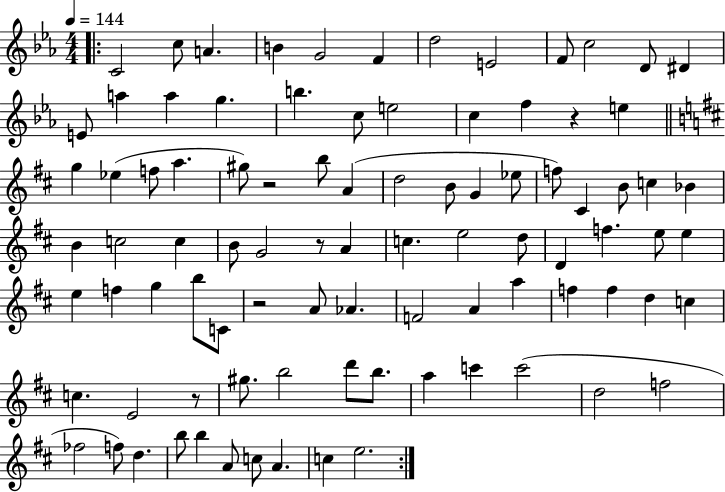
{
  \clef treble
  \numericTimeSignature
  \time 4/4
  \key ees \major
  \tempo 4 = 144
  \repeat volta 2 { \bar ".|:" c'2 c''8 a'4. | b'4 g'2 f'4 | d''2 e'2 | f'8 c''2 d'8 dis'4 | \break e'8 a''4 a''4 g''4. | b''4. c''8 e''2 | c''4 f''4 r4 e''4 | \bar "||" \break \key b \minor g''4 ees''4( f''8 a''4. | gis''8) r2 b''8 a'4( | d''2 b'8 g'4 ees''8 | f''8) cis'4 b'8 c''4 bes'4 | \break b'4 c''2 c''4 | b'8 g'2 r8 a'4 | c''4. e''2 d''8 | d'4 f''4. e''8 e''4 | \break e''4 f''4 g''4 b''8 c'8 | r2 a'8 aes'4. | f'2 a'4 a''4 | f''4 f''4 d''4 c''4 | \break c''4. e'2 r8 | gis''8. b''2 d'''8 b''8. | a''4 c'''4 c'''2( | d''2 f''2 | \break fes''2 f''8) d''4. | b''8 b''4 a'8 c''8 a'4. | c''4 e''2. | }
}